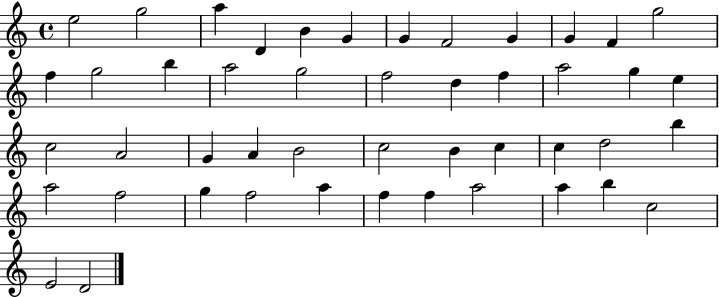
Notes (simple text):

E5/h G5/h A5/q D4/q B4/q G4/q G4/q F4/h G4/q G4/q F4/q G5/h F5/q G5/h B5/q A5/h G5/h F5/h D5/q F5/q A5/h G5/q E5/q C5/h A4/h G4/q A4/q B4/h C5/h B4/q C5/q C5/q D5/h B5/q A5/h F5/h G5/q F5/h A5/q F5/q F5/q A5/h A5/q B5/q C5/h E4/h D4/h